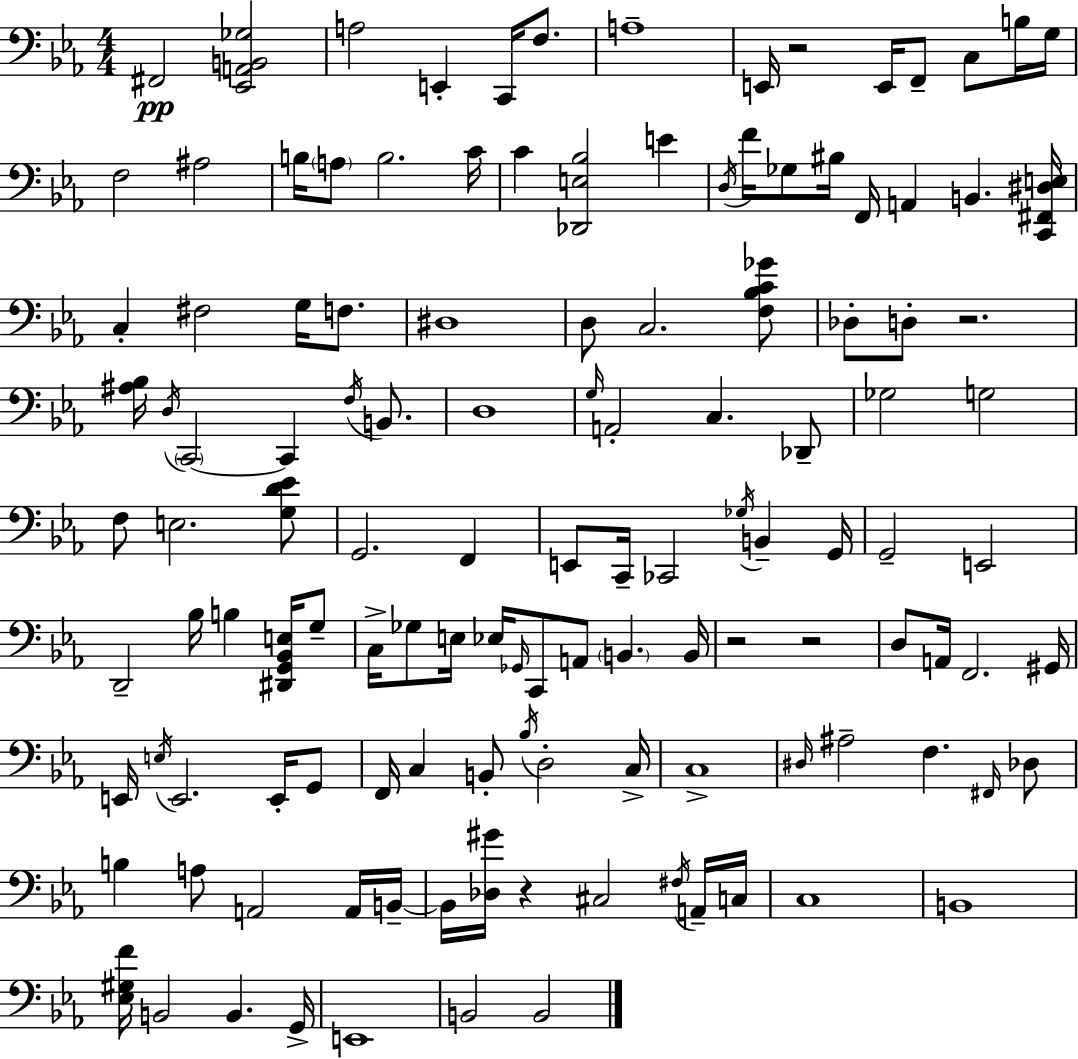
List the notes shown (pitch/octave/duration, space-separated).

F#2/h [Eb2,A2,B2,Gb3]/h A3/h E2/q C2/s F3/e. A3/w E2/s R/h E2/s F2/e C3/e B3/s G3/s F3/h A#3/h B3/s A3/e B3/h. C4/s C4/q [Db2,E3,Bb3]/h E4/q {D3/s} F4/s Gb3/e B#3/s F2/s A2/q B2/q. [C2,F#2,D#3,E3]/s C3/q F#3/h G3/s F3/e. D#3/w D3/e C3/h. [F3,Bb3,C4,Gb4]/e Db3/e D3/e R/h. [A#3,Bb3]/s {D3/s} C2/h C2/q {F3/s} B2/e. D3/w {G3/s} A2/h C3/q. Db2/e Gb3/h G3/h F3/e E3/h. [G3,D4,Eb4]/e G2/h. F2/q E2/e C2/s Cb2/h {Gb3/s} B2/q G2/s G2/h E2/h D2/h Bb3/s B3/q [D#2,G2,Bb2,E3]/s G3/e C3/s Gb3/e E3/s Eb3/s {Gb2/s} C2/e A2/e B2/q. B2/s R/h R/h D3/e A2/s F2/h. G#2/s E2/s {E3/s} E2/h. E2/s G2/e F2/s C3/q B2/e {Bb3/s} D3/h C3/s C3/w {D#3/s} A#3/h F3/q. {F#2/s} Db3/e B3/q A3/e A2/h A2/s B2/s B2/s [Db3,G#4]/s R/q C#3/h {F#3/s} A2/s C3/s C3/w B2/w [Eb3,G#3,F4]/s B2/h B2/q. G2/s E2/w B2/h B2/h